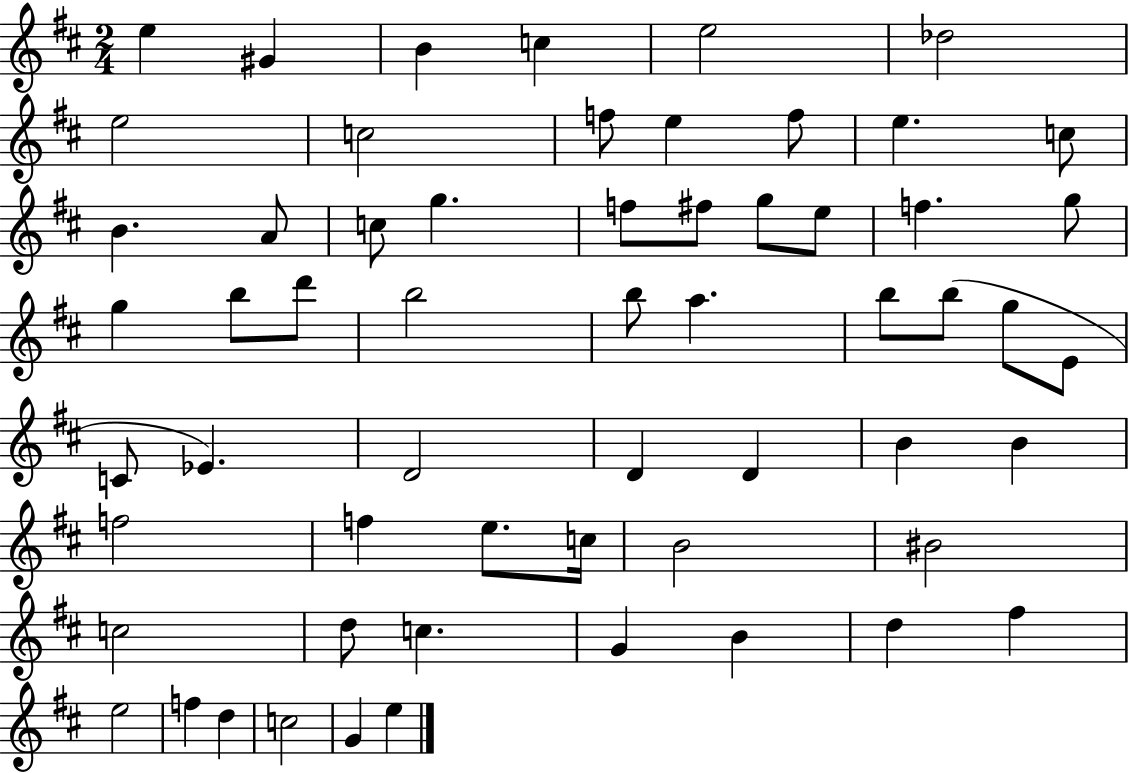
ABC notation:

X:1
T:
M:2/4
L:1/8
K:D
e2 ^G2 | B2 =c2 | e4 | _d4 |
e4 | =c4 | =f e2 =f | e3 =c |
B3 A | =c g3 | =f ^f g e | =f3 g |
g2 b d' | b4 | b a3 | b (b g E |
=C _E3) | D4 | D2 D2 | B2 B2 |
=f4 | =f2 e3/2 =c/2 | B4 | ^B4 |
=c4 | d =c3 | G2 B2 | d2 f2 |
e4 | =f2 d2 | =c4 | G2 e2 |]